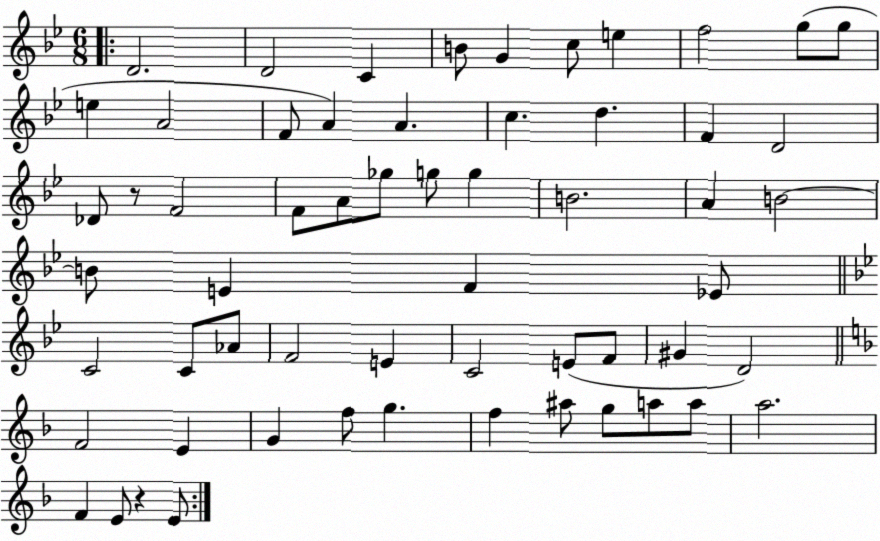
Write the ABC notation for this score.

X:1
T:
M:6/8
L:1/8
K:Bb
|: D6 | D4 C2 | =B G2 c =e2 | f4 (g g |
=e2 A4 | F A2) A3 | c3 d3 | F2 D4 |
_D z F4 | F A _g =g =g2 | =B6 | A2 =B4- |
=B =E2 F2 _E ||
K:Gm
C4 C _A | F4 =E2 | C4 (=E F | ^G2 D4) ||
K:Dm
F4 E2 | G2 f g3 | f2 ^a g =a =a | a6 |
F2 E z2 E :|